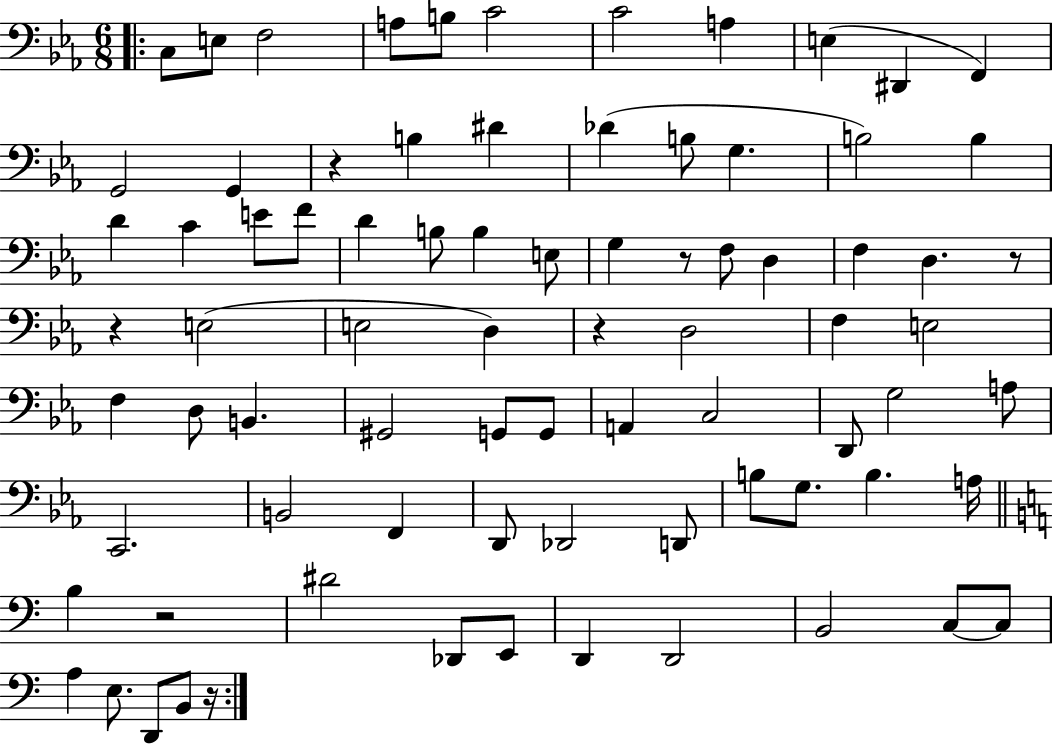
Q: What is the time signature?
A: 6/8